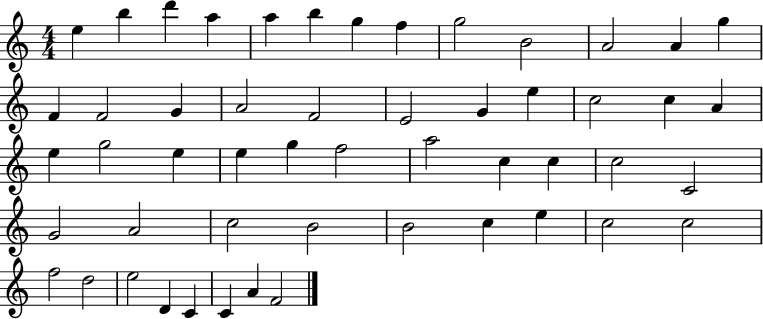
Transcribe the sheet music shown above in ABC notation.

X:1
T:
M:4/4
L:1/8
K:C
e2 b2 d'2 a2 | a2 b2 g2 f2 | g4 B4 | A4 A2 g2 |
F2 F4 G2 | A4 F4 | E4 G2 e2 | c4 c2 A2 |
e2 g4 e2 | e2 g2 f4 | a4 c2 c2 | c4 C4 |
G4 A4 | c4 B4 | B4 c2 e2 | c4 c4 |
f4 d4 | e4 D2 C2 | C2 A2 F4 |]